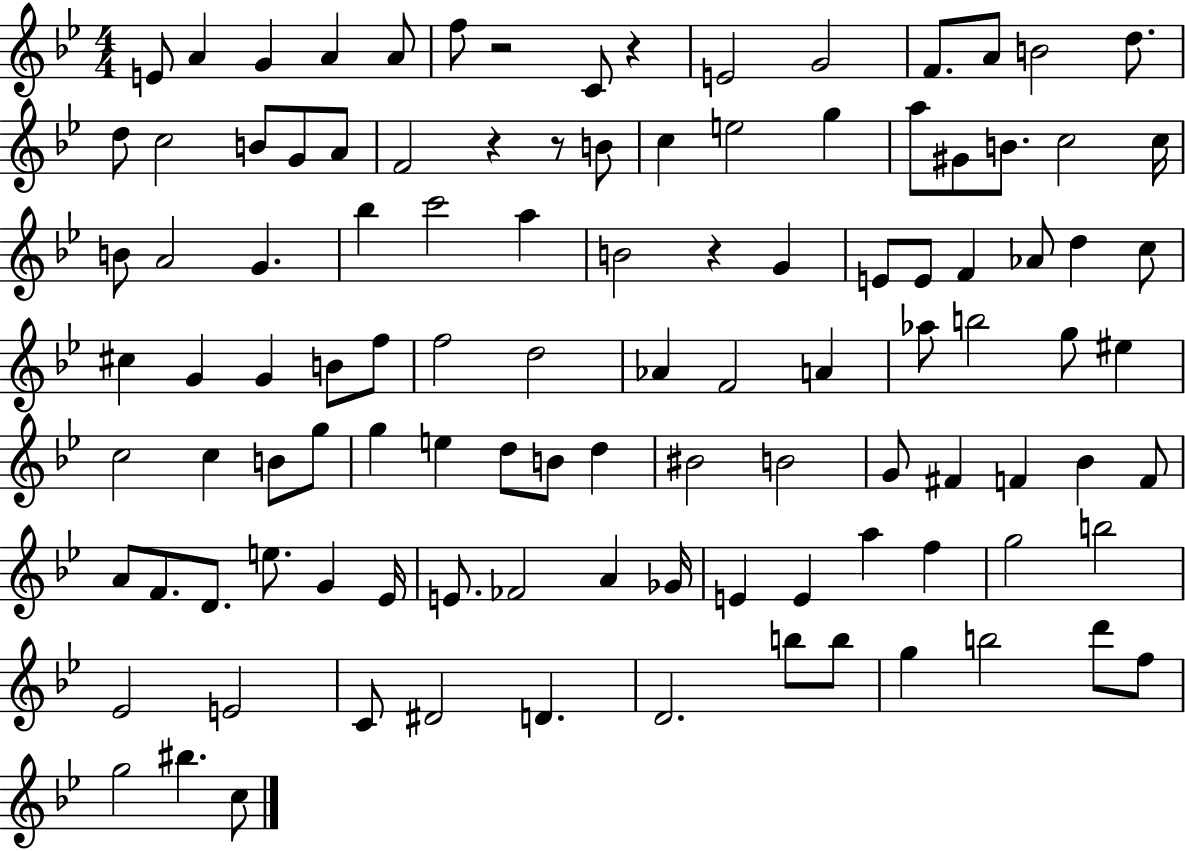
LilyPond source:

{
  \clef treble
  \numericTimeSignature
  \time 4/4
  \key bes \major
  e'8 a'4 g'4 a'4 a'8 | f''8 r2 c'8 r4 | e'2 g'2 | f'8. a'8 b'2 d''8. | \break d''8 c''2 b'8 g'8 a'8 | f'2 r4 r8 b'8 | c''4 e''2 g''4 | a''8 gis'8 b'8. c''2 c''16 | \break b'8 a'2 g'4. | bes''4 c'''2 a''4 | b'2 r4 g'4 | e'8 e'8 f'4 aes'8 d''4 c''8 | \break cis''4 g'4 g'4 b'8 f''8 | f''2 d''2 | aes'4 f'2 a'4 | aes''8 b''2 g''8 eis''4 | \break c''2 c''4 b'8 g''8 | g''4 e''4 d''8 b'8 d''4 | bis'2 b'2 | g'8 fis'4 f'4 bes'4 f'8 | \break a'8 f'8. d'8. e''8. g'4 ees'16 | e'8. fes'2 a'4 ges'16 | e'4 e'4 a''4 f''4 | g''2 b''2 | \break ees'2 e'2 | c'8 dis'2 d'4. | d'2. b''8 b''8 | g''4 b''2 d'''8 f''8 | \break g''2 bis''4. c''8 | \bar "|."
}